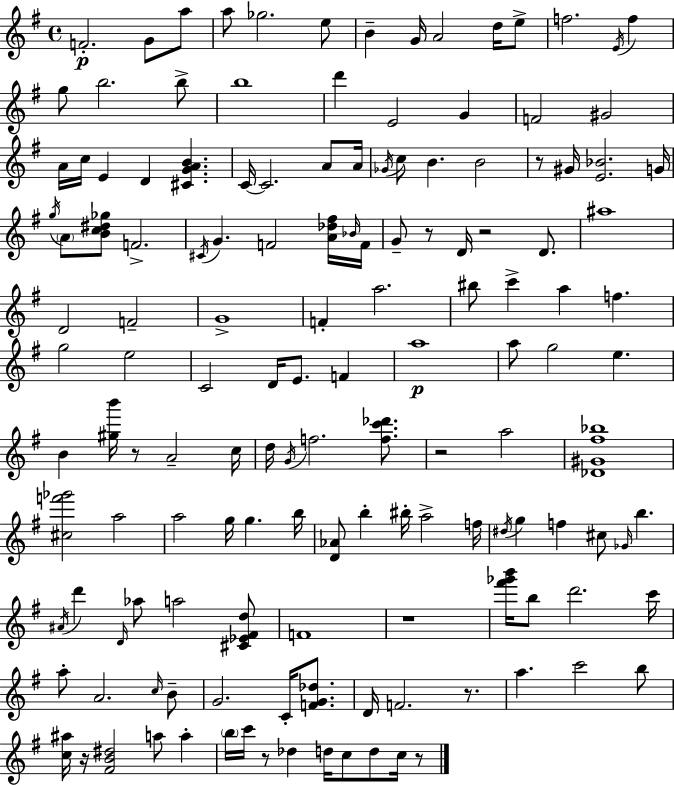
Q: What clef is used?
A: treble